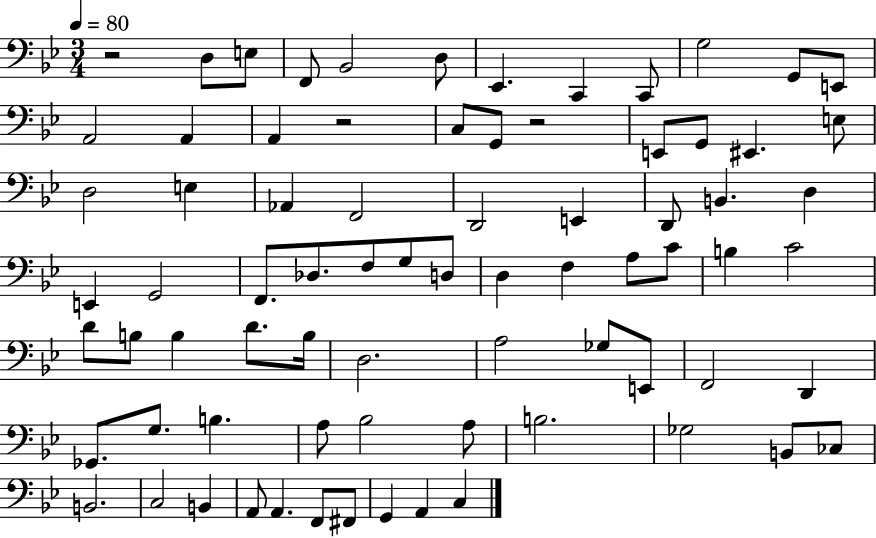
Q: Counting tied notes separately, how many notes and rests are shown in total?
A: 76